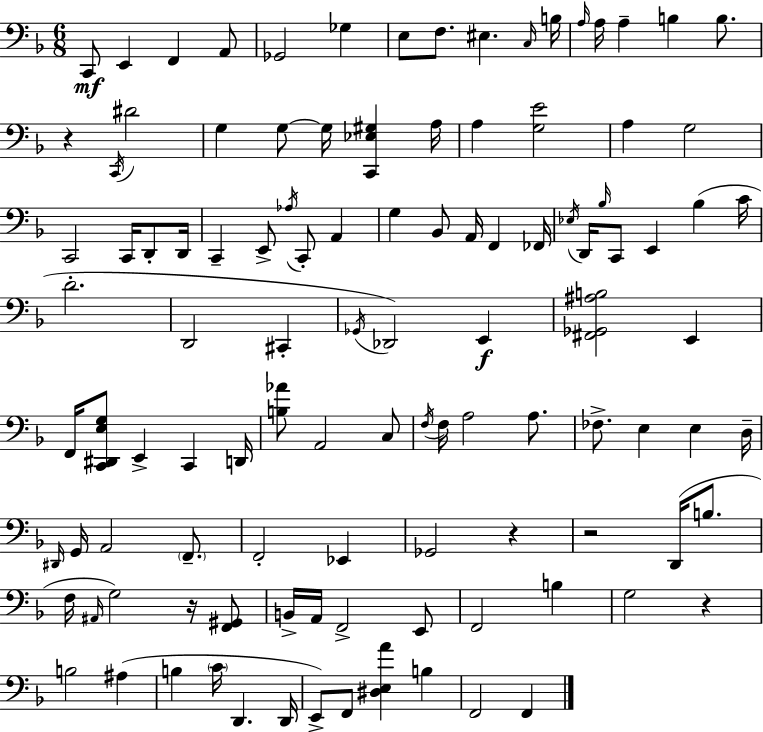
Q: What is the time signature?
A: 6/8